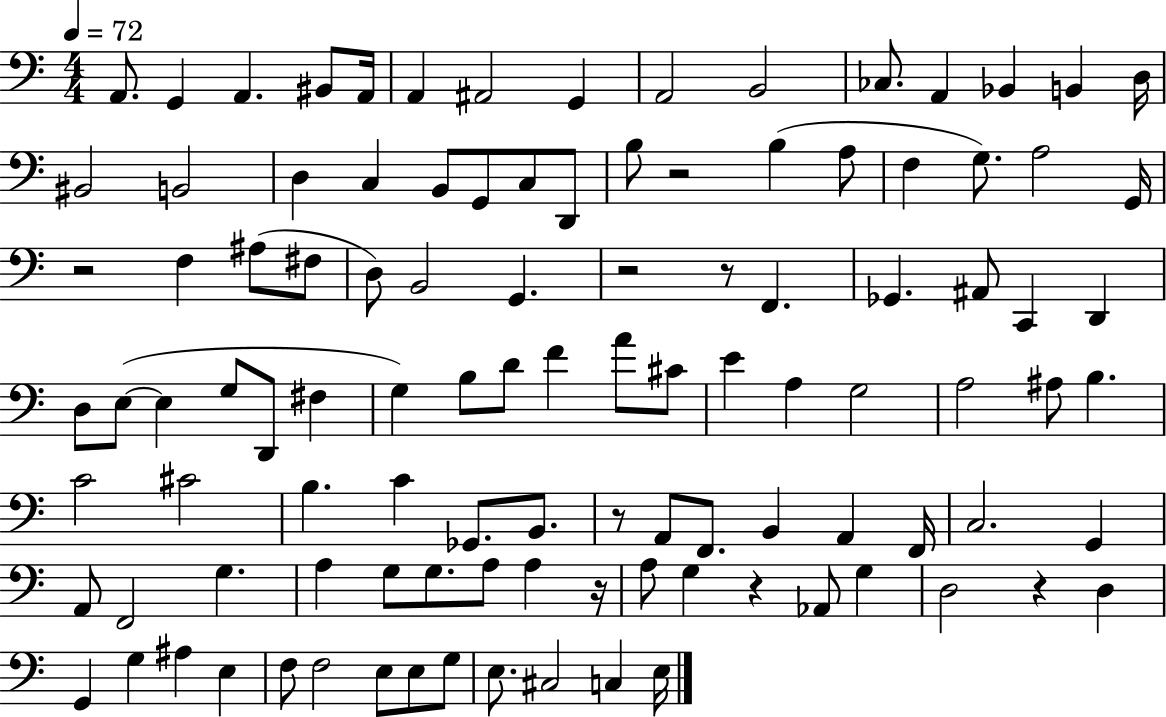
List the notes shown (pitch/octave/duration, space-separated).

A2/e. G2/q A2/q. B#2/e A2/s A2/q A#2/h G2/q A2/h B2/h Cb3/e. A2/q Bb2/q B2/q D3/s B#2/h B2/h D3/q C3/q B2/e G2/e C3/e D2/e B3/e R/h B3/q A3/e F3/q G3/e. A3/h G2/s R/h F3/q A#3/e F#3/e D3/e B2/h G2/q. R/h R/e F2/q. Gb2/q. A#2/e C2/q D2/q D3/e E3/e E3/q G3/e D2/e F#3/q G3/q B3/e D4/e F4/q A4/e C#4/e E4/q A3/q G3/h A3/h A#3/e B3/q. C4/h C#4/h B3/q. C4/q Gb2/e. B2/e. R/e A2/e F2/e. B2/q A2/q F2/s C3/h. G2/q A2/e F2/h G3/q. A3/q G3/e G3/e. A3/e A3/q R/s A3/e G3/q R/q Ab2/e G3/q D3/h R/q D3/q G2/q G3/q A#3/q E3/q F3/e F3/h E3/e E3/e G3/e E3/e. C#3/h C3/q E3/s